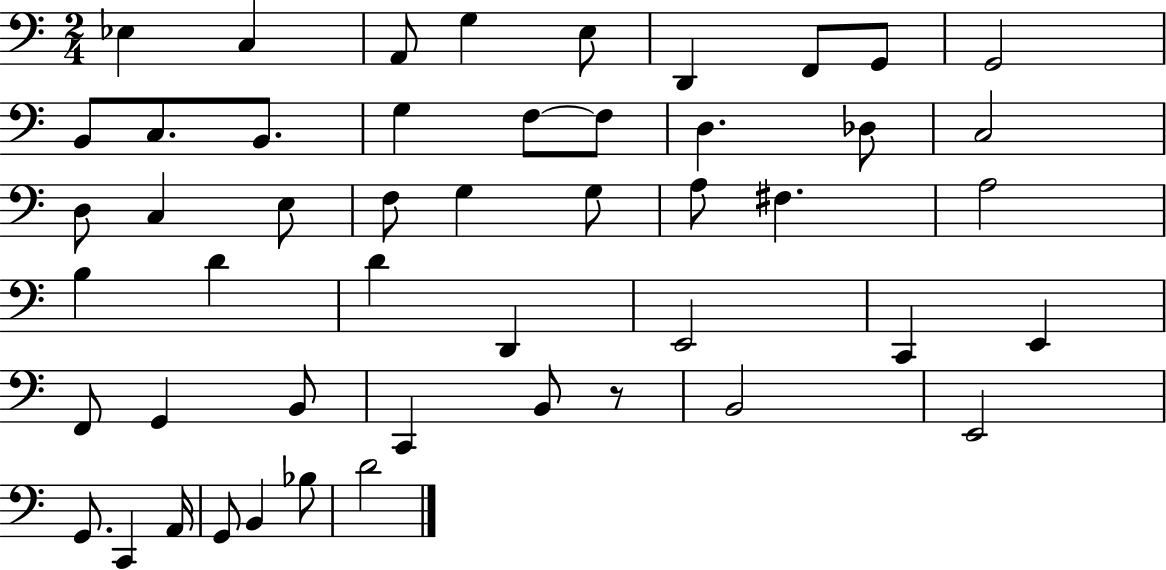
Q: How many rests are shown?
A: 1